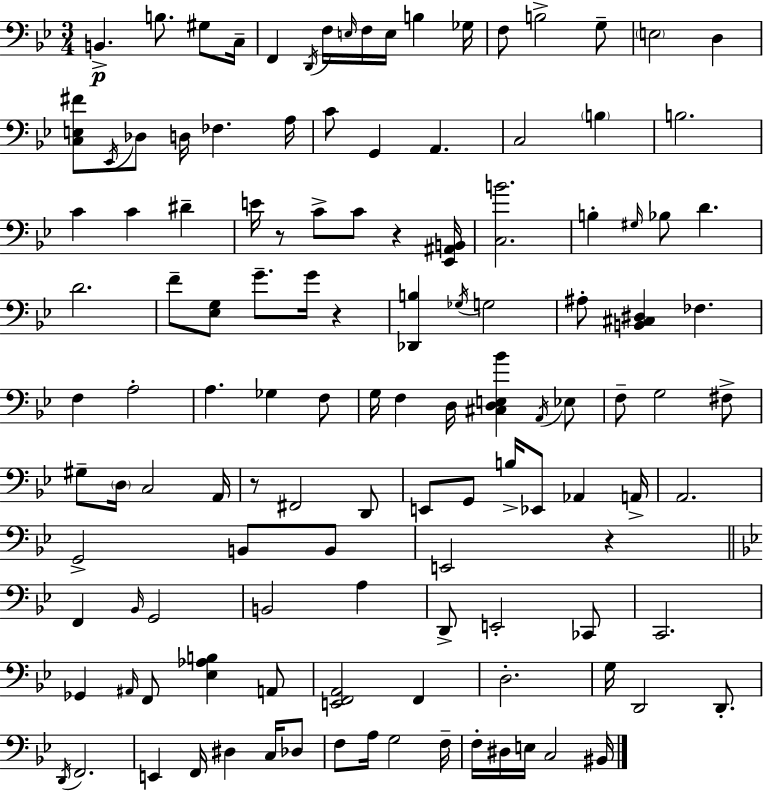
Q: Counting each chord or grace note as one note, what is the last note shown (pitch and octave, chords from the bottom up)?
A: B#2